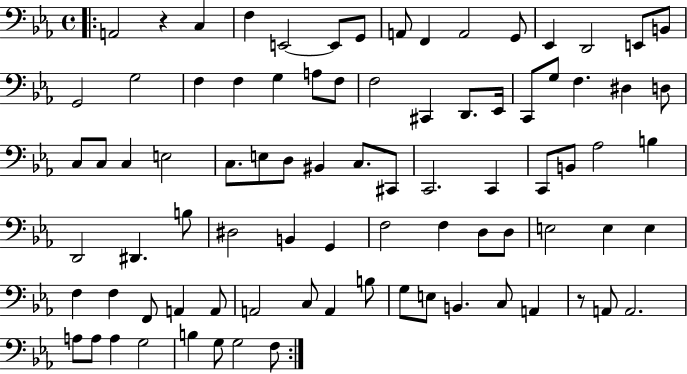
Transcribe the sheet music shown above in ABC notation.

X:1
T:
M:C
L:1/8
K:Eb clef=bass
|: =A,,4 z2 C,2 | F,2 =E,,4- =E,, G,, | =A,, F,,2 =A,,4 G,, | E,,2 D,,4 =E,, =B,, |
G,,4 G,4 | F,2 F,2 G,2 =A, F, | F,4 ^C,,2 D,,3/2 E,,/2 | C,, G, F,3 ^D,2 =D, |
C, C, C,2 =E,4 | C,3/2 =E, D, ^B,,2 C,3/2 ^C,, | C,,6 C,,2 | C,, =B,, A,4 =B,2 |
D,,4 ^D,,3 =B, | ^D,4 =B,,2 G,,2 | F,4 F,2 D, D, | =E,4 =E,2 =E,2 |
F,2 F,2 F,, =A,,2 =A,, | =A,,4 C, =A,,2 =B, | G, =E, =B,,3 C, =A,,2 | z =A,, =A,,6 |
=A, =A, =A,2 G,4 | =B,2 G, G,4 F, :|